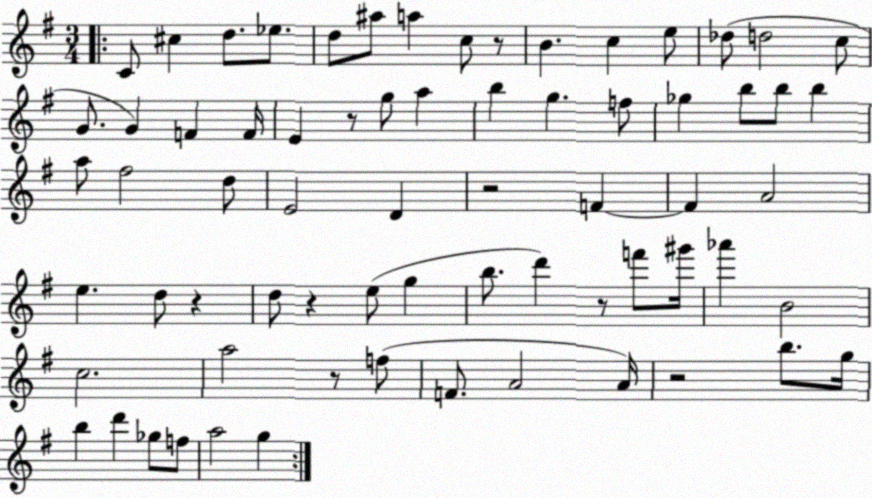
X:1
T:
M:3/4
L:1/8
K:G
|: C ^c2 d3/2 _e3/2 | d ^a =a2 c z | B3 c2 e | (_d =d4 c |
G3/2 G2) =F2 =F/2 | E2 z g a2 | b2 g3 =f | _g2 b b b2 |
a f4 d | E4 D2 | z4 =F2- | =F2 A4 |
e3 d z2 | d z2 (e g2 | b3/2 d'2) z =f' ^g'/2 | _a'2 B4 |
c6 | a4 z (=f | =F3/2 A4 A/2) | z4 b3/2 g/2 |
b2 d'2 _g =f | a4 g2 :|